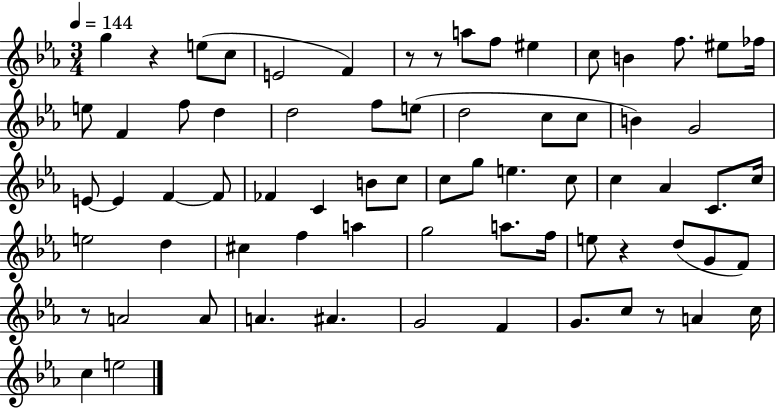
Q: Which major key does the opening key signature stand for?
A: Eb major